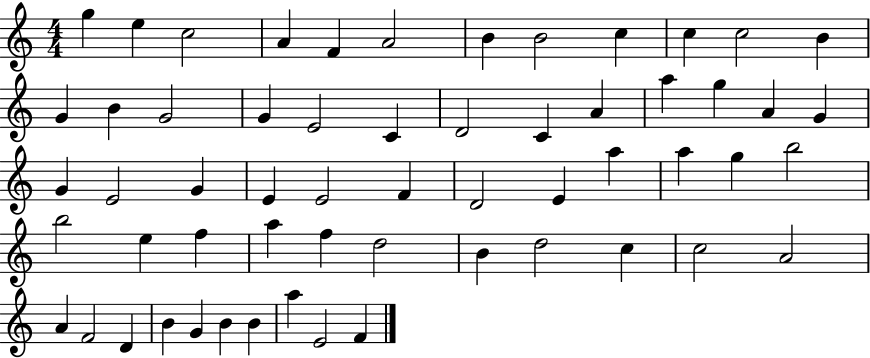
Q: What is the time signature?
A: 4/4